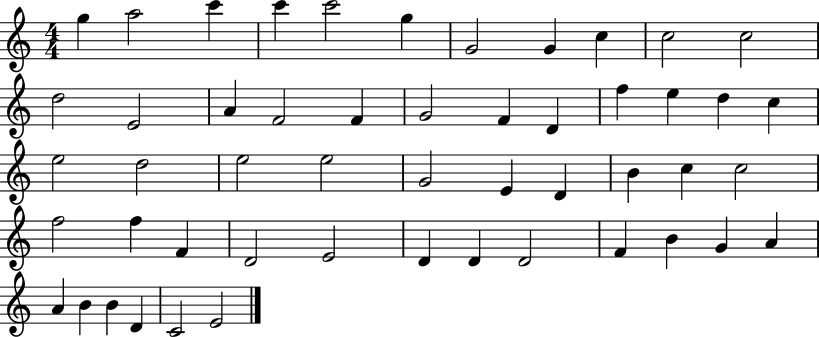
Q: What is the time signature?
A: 4/4